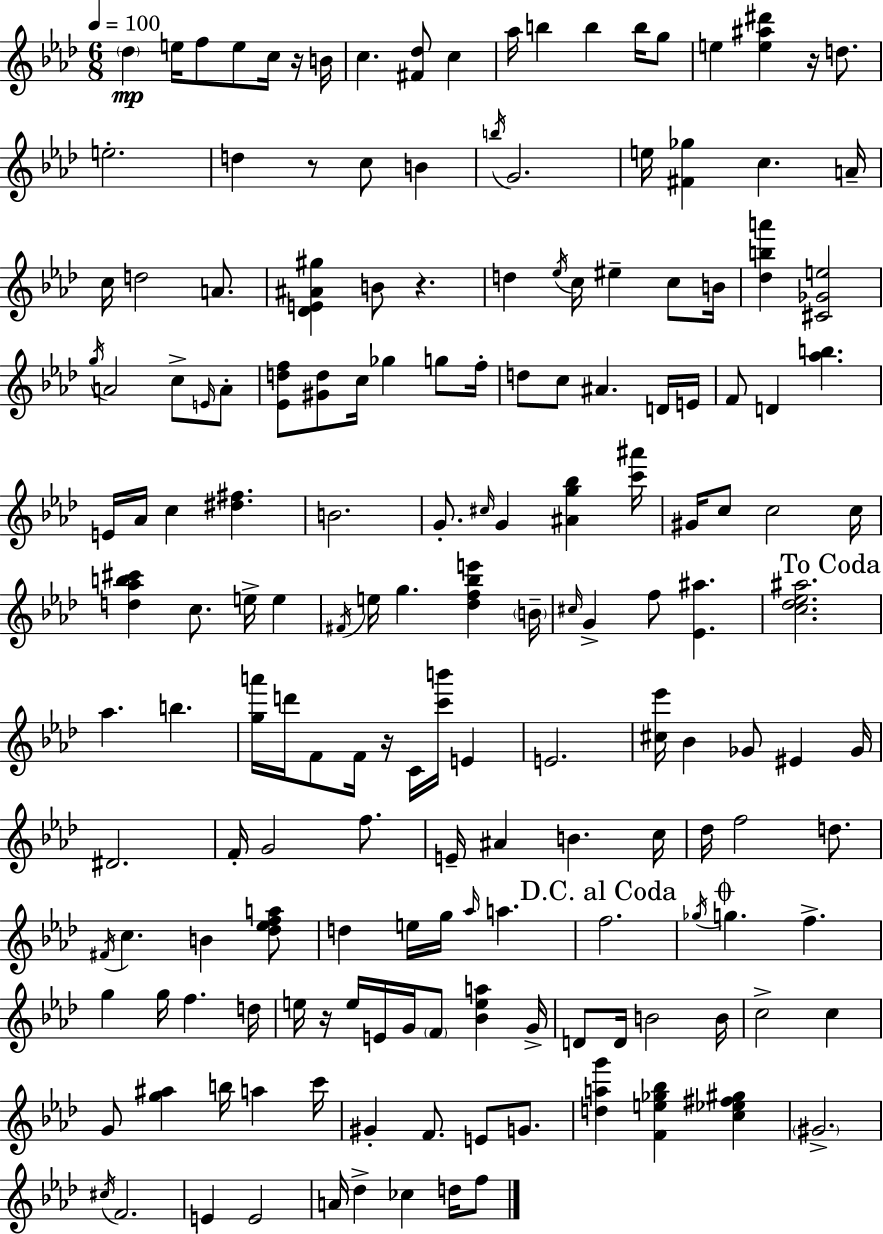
{
  \clef treble
  \numericTimeSignature
  \time 6/8
  \key f \minor
  \tempo 4 = 100
  \parenthesize des''4\mp e''16 f''8 e''8 c''16 r16 b'16 | c''4. <fis' des''>8 c''4 | aes''16 b''4 b''4 b''16 g''8 | e''4 <e'' ais'' dis'''>4 r16 d''8. | \break e''2.-. | d''4 r8 c''8 b'4 | \acciaccatura { b''16 } g'2. | e''16 <fis' ges''>4 c''4. a'16-- | \break c''16 d''2 a'8. | <des' e' ais' gis''>4 b'8 r4. | d''4 \acciaccatura { ees''16 } c''16 eis''4-- c''8 b'16 | <des'' b'' a'''>4 <cis' ges' e''>2 | \break \acciaccatura { g''16 } a'2 c''8-> \grace { e'16 } a'8-. | <ees' d'' f''>8 <gis' d''>8 c''16 ges''4 g''8 f''16-. | d''8 c''8 ais'4. d'16 e'16 | f'8 d'4 <aes'' b''>4. | \break e'16 aes'16 c''4 <dis'' fis''>4. | b'2. | g'8.-. \grace { cis''16 } g'4 <ais' g'' bes''>4 <c''' ais'''>16 | gis'16 c''8 c''2 c''16 | \break <d'' aes'' b'' cis'''>4 c''8. e''16-> e''4 | \acciaccatura { fis'16 } e''16 g''4. <des'' f'' bes'' e'''>4 \parenthesize b'16-- | \grace { cis''16 } g'4-> f''8 <ees' ais''>4. | <c'' des'' ees'' ais''>2. | \break \once \override Score.RehearsalMark.break-visibility = #begin-of-line-invisible \once \override Score.RehearsalMark.self-alignment-X = #RIGHT \mark "To Coda" aes''4. b''4. | <g'' a'''>16 d'''16 f'8 f'16 r16 c'16 <c''' b'''>16 e'4 | e'2. | <cis'' ees'''>16 bes'4 ges'8 eis'4 ges'16 | \break dis'2. | f'16-. g'2 f''8. | e'16-- ais'4 b'4. c''16 | des''16 f''2 d''8. | \break \acciaccatura { fis'16 } c''4. b'4 <des'' ees'' f'' a''>8 | d''4 e''16 g''16 \grace { aes''16 } a''4. | f''2. | \once \override Score.RehearsalMark.break-visibility = #begin-of-line-invisible \once \override Score.RehearsalMark.self-alignment-X = #RIGHT \mark "D.C. al Coda" \acciaccatura { ges''16 } <>^\markup { \musicglyph "scripts.coda" } g''4. f''4.-> | \break g''4 g''16 f''4. d''16 | e''16 r16 e''16 e'16 g'16 \parenthesize f'8 <bes' e'' a''>4 g'16-> | d'8 d'16 b'2 b'16 | c''2-> c''4 | \break g'8 <g'' ais''>4 b''16 a''4 c'''16 | gis'4-. f'8. e'8 g'8. | <d'' a'' g'''>4 <f' e'' ges'' bes''>4 <c'' ees'' fis'' gis''>4 | \parenthesize gis'2.-> | \break \acciaccatura { cis''16 } f'2. | e'4 e'2 | a'16 des''4-> ces''4 d''16 f''8 | \bar "|."
}